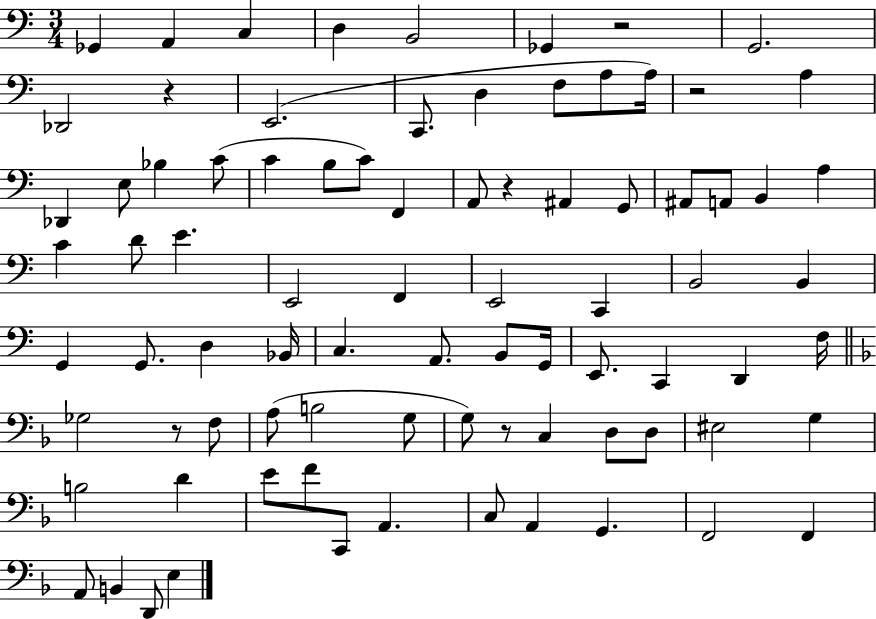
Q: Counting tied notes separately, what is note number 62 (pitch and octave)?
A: G3